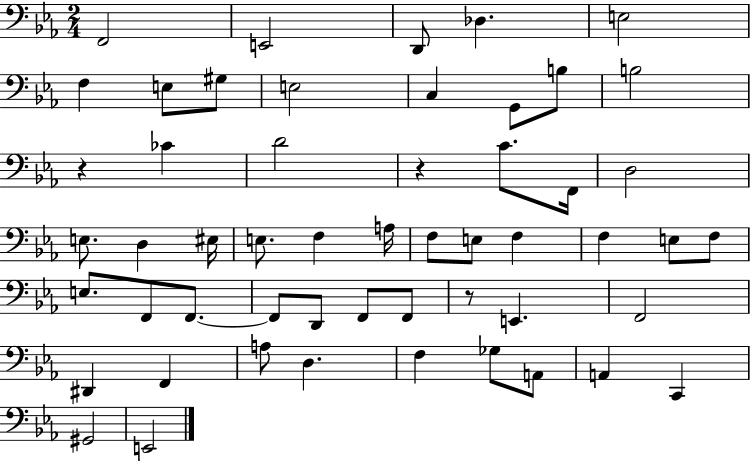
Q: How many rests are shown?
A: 3